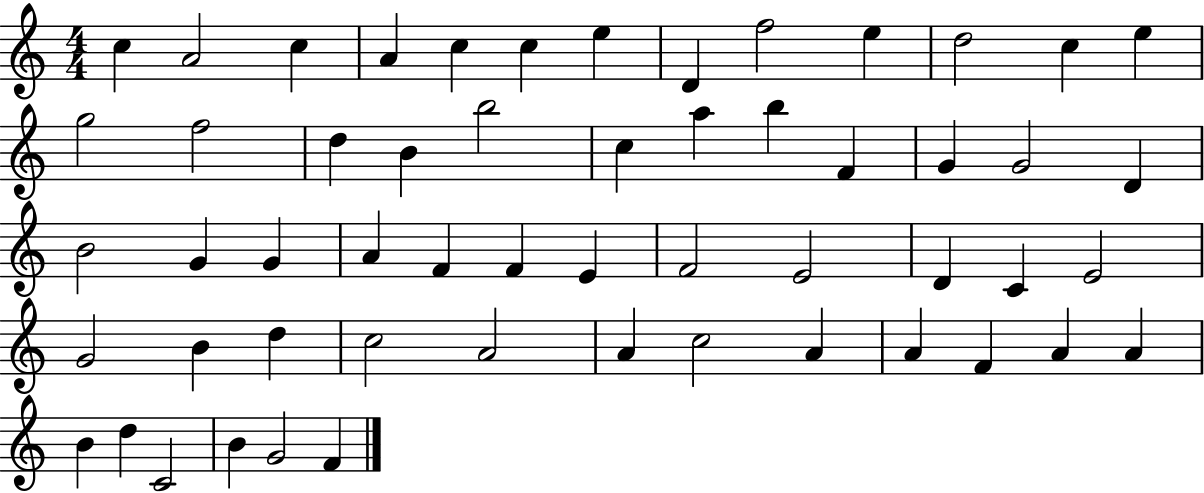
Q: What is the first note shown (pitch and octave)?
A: C5